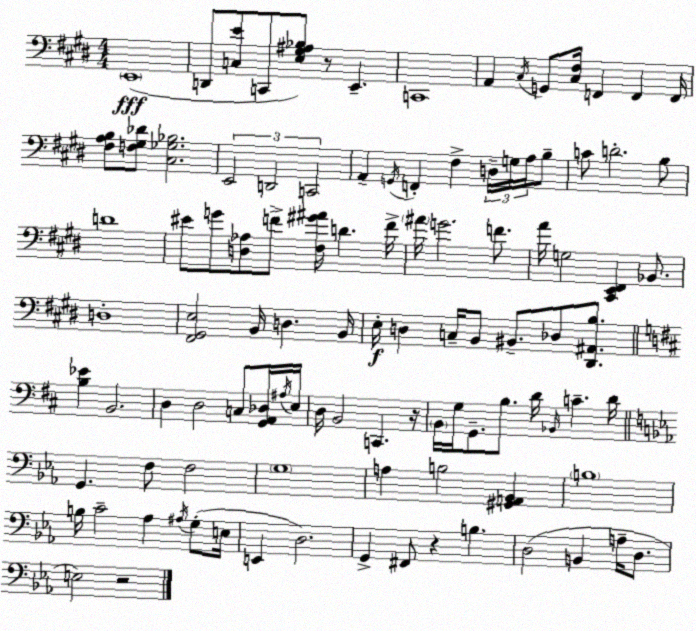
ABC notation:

X:1
T:
M:4/4
L:1/8
K:E clef=bass
(!fff!E,,8 | =D,, [=C,E] =C,, [E,G,^A,_B,]) z !tenuto!E,,3 | =C,,8 | A,,2 {/C,/2} =G,, [C,F,]/2 =F,,2 =F,,2 =F,,/2 |
[F,A,B,] [=F,G,_D] [C,_G,_B,]6 | (3E,,4 =D,,4 =C,,4 | !tenuto!A,,2 {/=G,,/2} .=F,,2 !accent!^F,2 (3!tenuto!=D,/2 =G,/2 A,/2 !tenuto!B, | =C .=D6 B, |
=D8 | ^E =G [=D,_A,] !accent!=F [^F,^G^A]/2 =D3 !accent!=F/2 | ^A/2 =G6 =F3/2 | A/2 =G,4 [C,,E,,F,,]2 _B,,3/2 |
.=D,8 | [F,,G,,E,]4 B,,/2 =D,3 B,,/2 | !f!.E,/2 =D,2 !tenuto!=C,/2 B,, !tenuto!^B,,3/2 _D, [^D,,^A,,=B,]3/2 ||
K:D clef=bass
[B,_E]2 B,,6 | D,2 D,4 =C, [G,,A,,_D,]/2 {/^A,/2} E,/2 | D,/2 B,,4 =C,,3 z/2 | B,,/2 G,/2 !tenuto!G,,3/2 B,3/2 D/2 {_B,,/2} !tenuto!=C3 D/2 ||
K:Eb clef=bass
G,,3 F, F,4 | G,8 | =A,2 =B,4 [^G,,=A,,_B,,]2 | =B,8 |
=B,/2 !tenuto!C4 A,2 {/^A,/2} (.G, =E,/2 | =E,,2 D,6) | !accent!G,,2 ^F,, z2 =B,3 | (D,4 =B,,2 !tenuto!=A,/2 D,3/2 |
=E,4) z4 |]